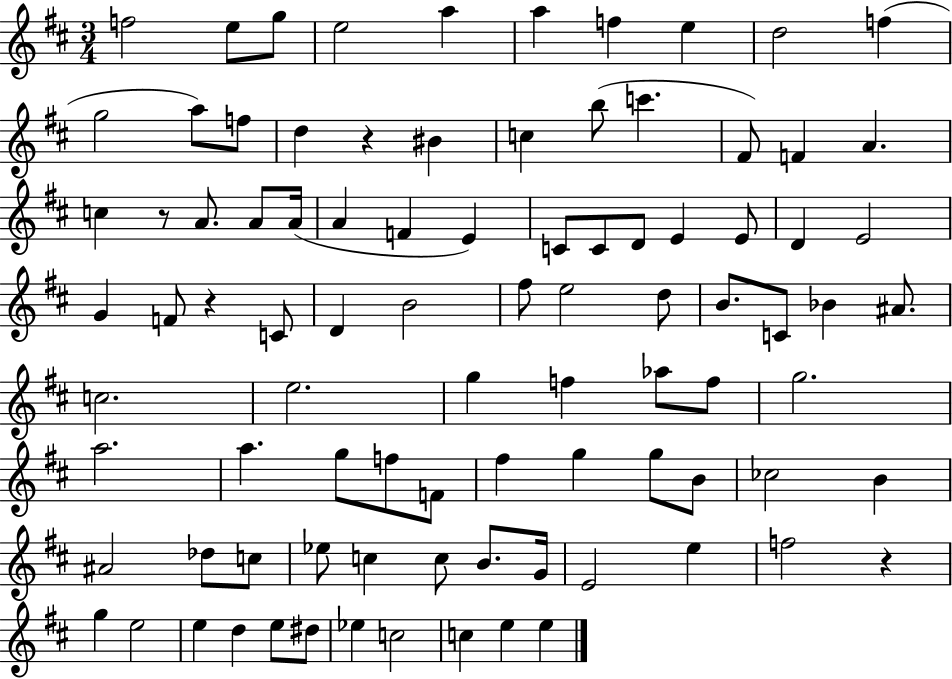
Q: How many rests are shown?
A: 4